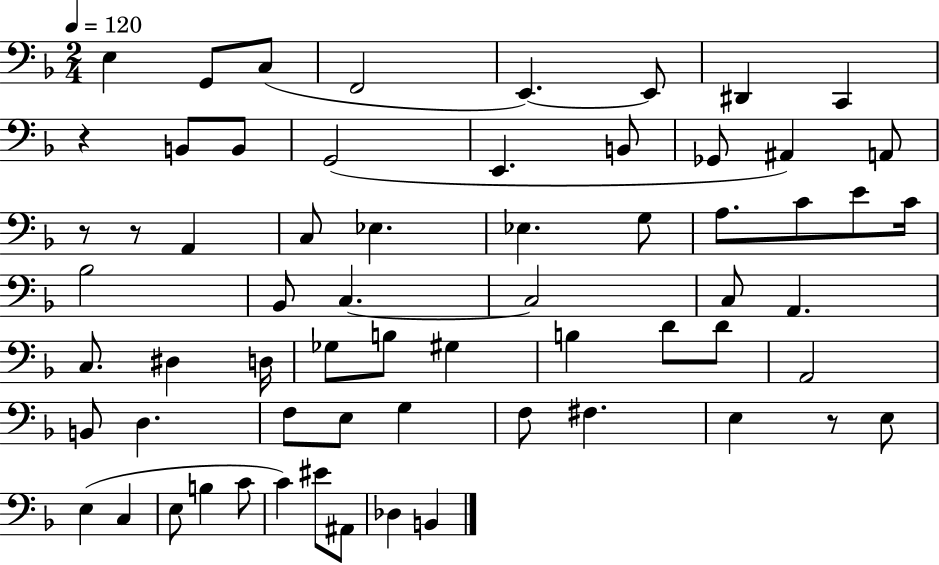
X:1
T:
M:2/4
L:1/8
Q:1/4=120
K:F clef=bass
E,2 G,, (C, | F,,4 | E,,3-) E,, | ^D,,2 C,,2 |
z2 =B,, =B,, | (G,,4 | E,,3 =B,, | _G,, ^A,,2) =A,, |
z z A,,2 | C, _E,3 | _E,3 G, | A,3/2 C E C/2 |
B,4 | B,, C,3- | C,4 | C, A,,3 |
C,3/2 ^D,2 =D,/2 | _G, =B, ^G,2 | =B,2 D D | A,,4 |
=B,, D,3 | F, E, G,2 | F, ^F,3 | E,2 z E, |
(E,2 C,2 | E, =B,2 C | C2) ^E ^A,, | _D,2 =B,,2 |]